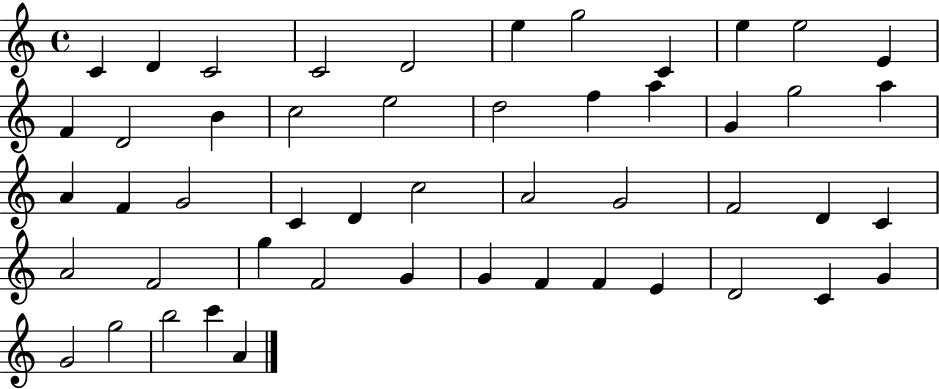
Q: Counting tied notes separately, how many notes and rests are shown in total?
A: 50